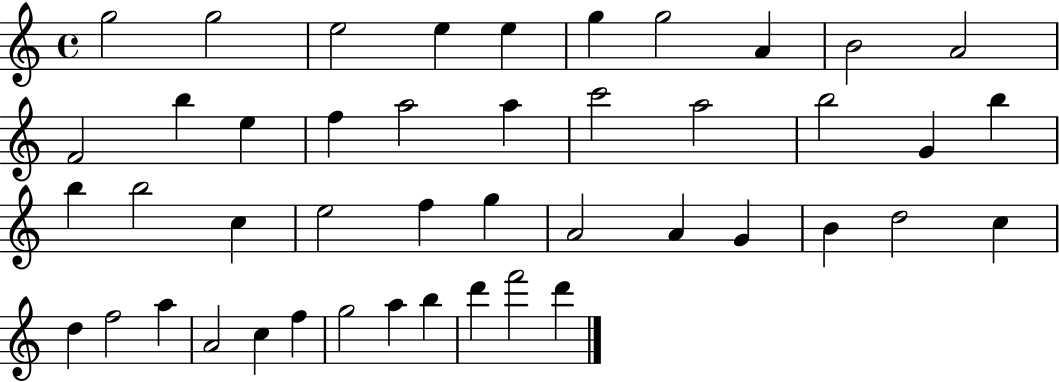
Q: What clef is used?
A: treble